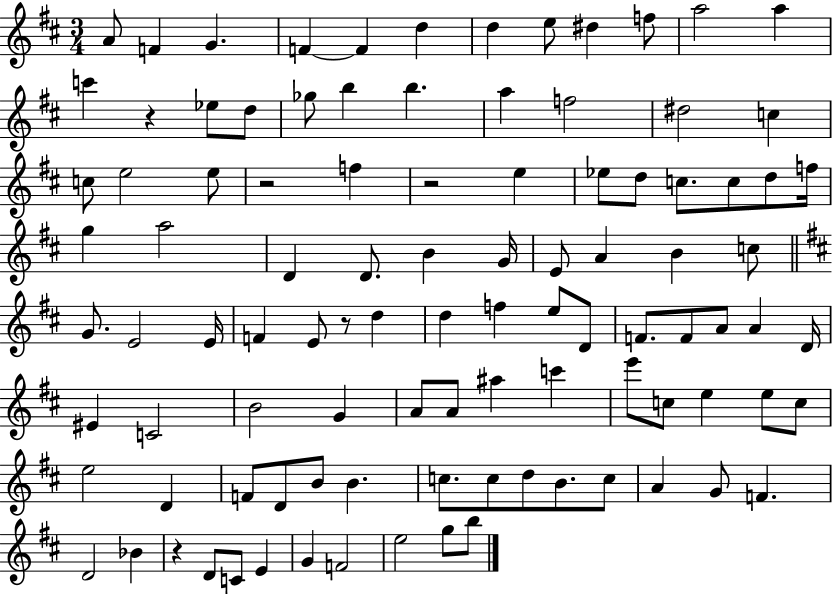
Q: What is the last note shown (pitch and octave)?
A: B5